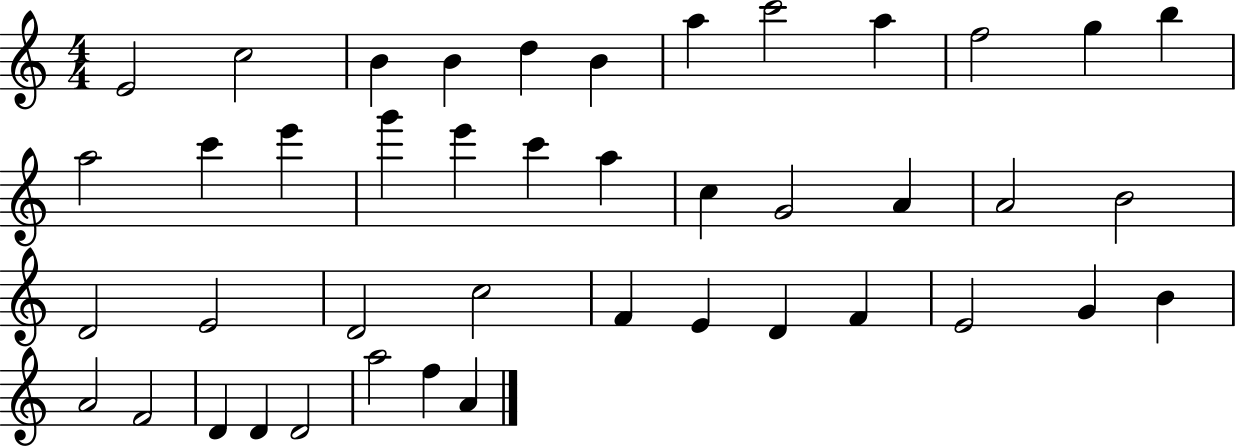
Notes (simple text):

E4/h C5/h B4/q B4/q D5/q B4/q A5/q C6/h A5/q F5/h G5/q B5/q A5/h C6/q E6/q G6/q E6/q C6/q A5/q C5/q G4/h A4/q A4/h B4/h D4/h E4/h D4/h C5/h F4/q E4/q D4/q F4/q E4/h G4/q B4/q A4/h F4/h D4/q D4/q D4/h A5/h F5/q A4/q